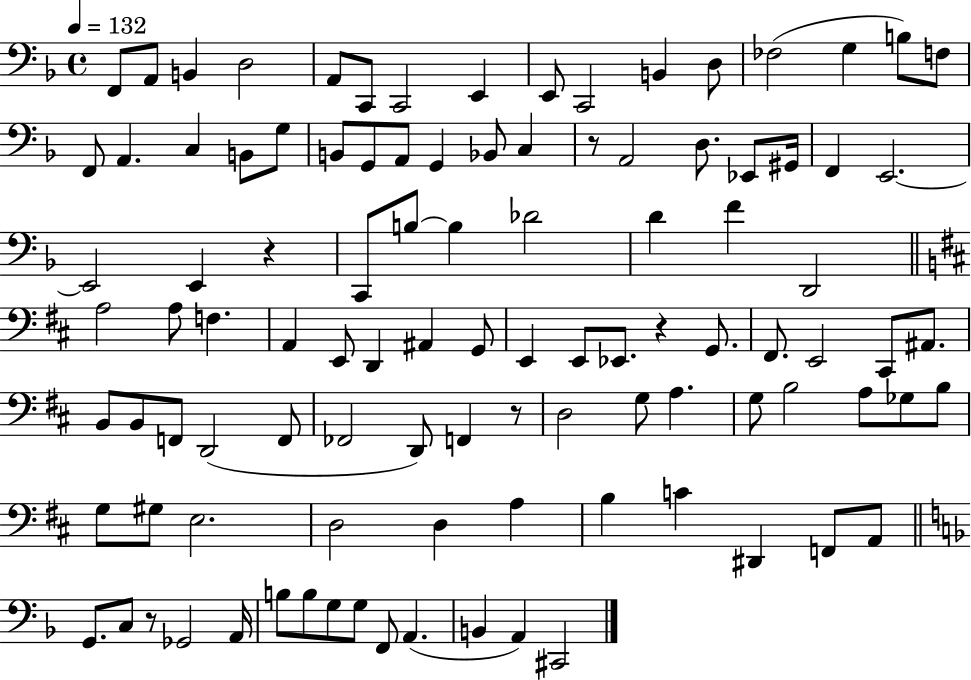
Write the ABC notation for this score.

X:1
T:
M:C
L:1/8
Q:1/4=132
K:F clef=bass
F,, A,, =B,,2 D,4 | A,, C,, C,,4 E,,2 | E,, C,,4 =B,,2 D, | (_F,4 G,2 =B,) =F, |
F,, A,,3 C,2 =B,, G, | =B,, G,, A,, G,,2 _B,, C,2 | z A,,4 D,3/2 _E,, ^G,,/2 | F,,2 E,,6- |
E,,4 E,,2 z2 | C,, =B,- =B,2 _D4 | D2 F2 D,,4 ||
K:D clef=bass
A,4 A, =F,3 | A,,2 E,, D,,2 ^A,,2 G,, | E,,2 E,, _E,,3/2 z2 G,,3/2 | F,,3/2 E,,4 C,, ^A,,3/2 |
B,, B,, =F,, (D,,4 =F,, | _F,,4 D,,) =F,,2 z | D,4 G, A,3 | G, B,4 A, _G, B, |
G, ^G, E,6 | D,4 D,2 A,2 | B,2 =C2 ^D,,2 =F,, A,, ||
K:F clef=bass
G,,3/2 C, z _G,,4 A,,/2 | =B, =B, G, G, F,, (A,,3 | =B,,2 A,,2) ^C,,4 |]